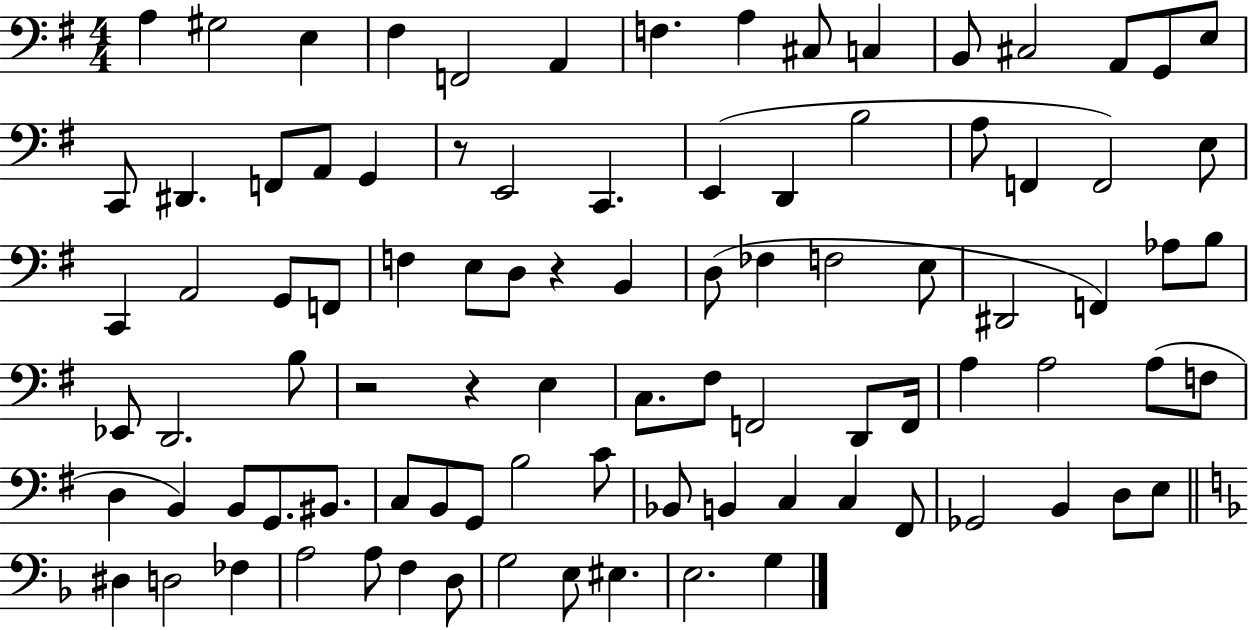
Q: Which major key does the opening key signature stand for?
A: G major